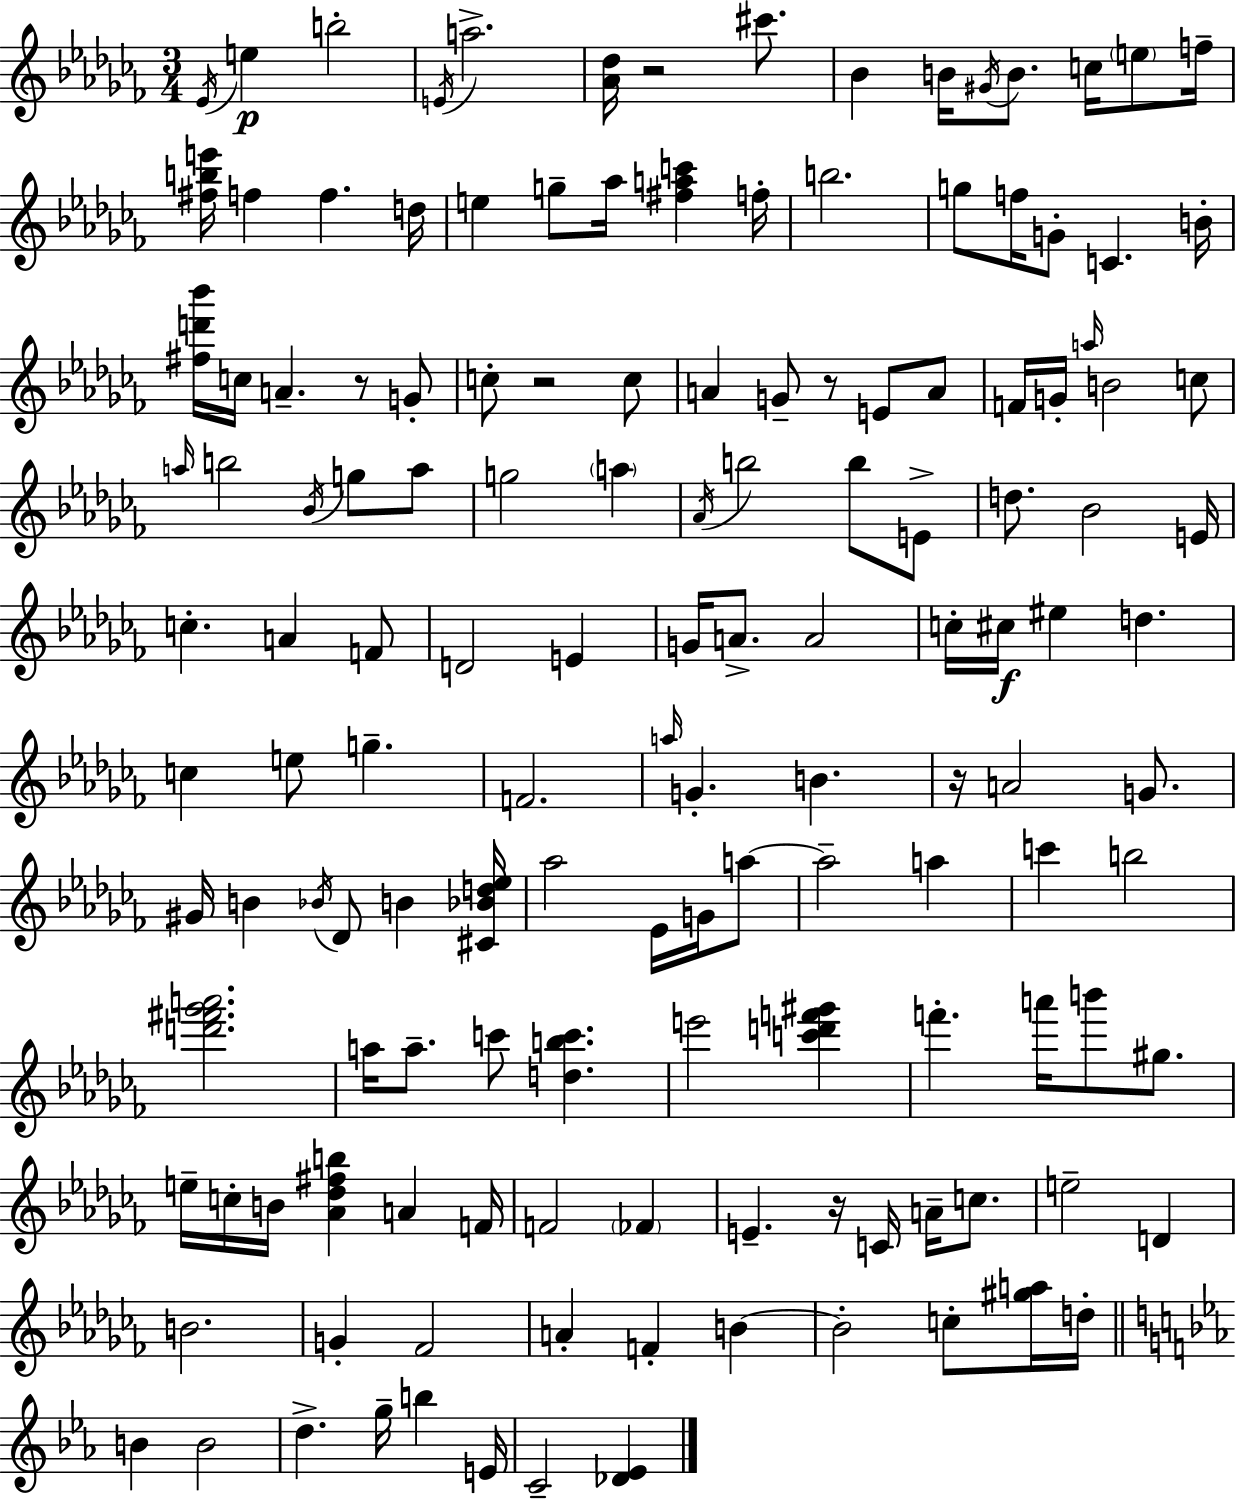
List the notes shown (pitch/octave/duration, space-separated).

{Eb4/s} E5/q B5/h {E4/s} A5/h. [Ab4,Db5]/s R/h C#6/e. Bb4/q B4/s {G#4/s} B4/e. C5/s E5/e F5/s [F#5,B5,E6]/s F5/q F5/q. D5/s E5/q G5/e Ab5/s [F#5,A5,C6]/q F5/s B5/h. G5/e F5/s G4/e C4/q. B4/s [F#5,D6,Bb6]/s C5/s A4/q. R/e G4/e C5/e R/h C5/e A4/q G4/e R/e E4/e A4/e F4/s G4/s {A5/s} B4/h C5/e {A5/s} B5/h {Bb4/s} G5/e A5/e G5/h A5/q {Ab4/s} B5/h B5/e E4/e D5/e. Bb4/h E4/s C5/q. A4/q F4/e D4/h E4/q G4/s A4/e. A4/h C5/s C#5/s E#5/q D5/q. C5/q E5/e G5/q. F4/h. {A5/s} G4/q. B4/q. R/s A4/h G4/e. G#4/s B4/q {Bb4/s} Db4/e B4/q [C#4,Bb4,D5,Eb5]/s Ab5/h Eb4/s G4/s A5/e A5/h A5/q C6/q B5/h [D6,F#6,Gb6,A6]/h. A5/s A5/e. C6/e [D5,B5,C6]/q. E6/h [C6,D6,F6,G#6]/q F6/q. A6/s B6/e G#5/e. E5/s C5/s B4/s [Ab4,Db5,F#5,B5]/q A4/q F4/s F4/h Fb4/q E4/q. R/s C4/s A4/s C5/e. E5/h D4/q B4/h. G4/q Fb4/h A4/q F4/q B4/q B4/h C5/e [G#5,A5]/s D5/s B4/q B4/h D5/q. G5/s B5/q E4/s C4/h [Db4,Eb4]/q